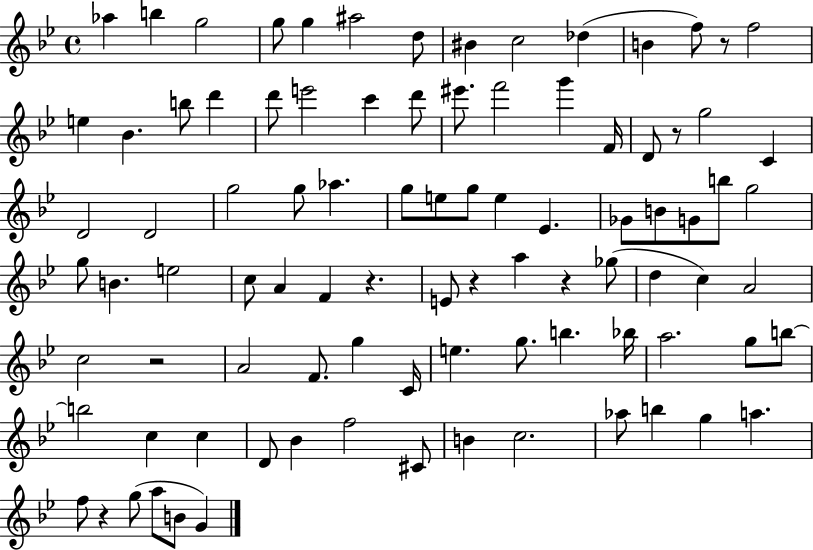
Ab5/q B5/q G5/h G5/e G5/q A#5/h D5/e B#4/q C5/h Db5/q B4/q F5/e R/e F5/h E5/q Bb4/q. B5/e D6/q D6/e E6/h C6/q D6/e E#6/e. F6/h G6/q F4/s D4/e R/e G5/h C4/q D4/h D4/h G5/h G5/e Ab5/q. G5/e E5/e G5/e E5/q Eb4/q. Gb4/e B4/e G4/e B5/e G5/h G5/e B4/q. E5/h C5/e A4/q F4/q R/q. E4/e R/q A5/q R/q Gb5/e D5/q C5/q A4/h C5/h R/h A4/h F4/e. G5/q C4/s E5/q. G5/e. B5/q. Bb5/s A5/h. G5/e B5/e B5/h C5/q C5/q D4/e Bb4/q F5/h C#4/e B4/q C5/h. Ab5/e B5/q G5/q A5/q. F5/e R/q G5/e A5/e B4/e G4/q